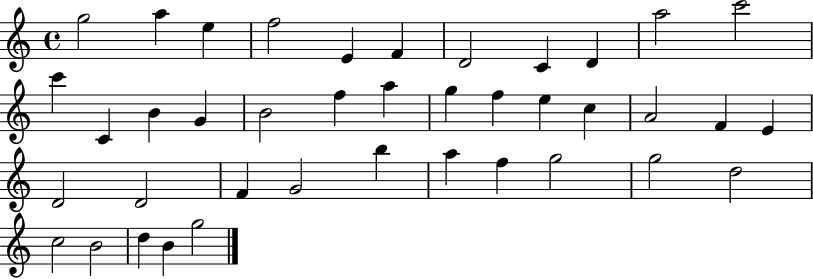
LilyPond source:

{
  \clef treble
  \time 4/4
  \defaultTimeSignature
  \key c \major
  g''2 a''4 e''4 | f''2 e'4 f'4 | d'2 c'4 d'4 | a''2 c'''2 | \break c'''4 c'4 b'4 g'4 | b'2 f''4 a''4 | g''4 f''4 e''4 c''4 | a'2 f'4 e'4 | \break d'2 d'2 | f'4 g'2 b''4 | a''4 f''4 g''2 | g''2 d''2 | \break c''2 b'2 | d''4 b'4 g''2 | \bar "|."
}